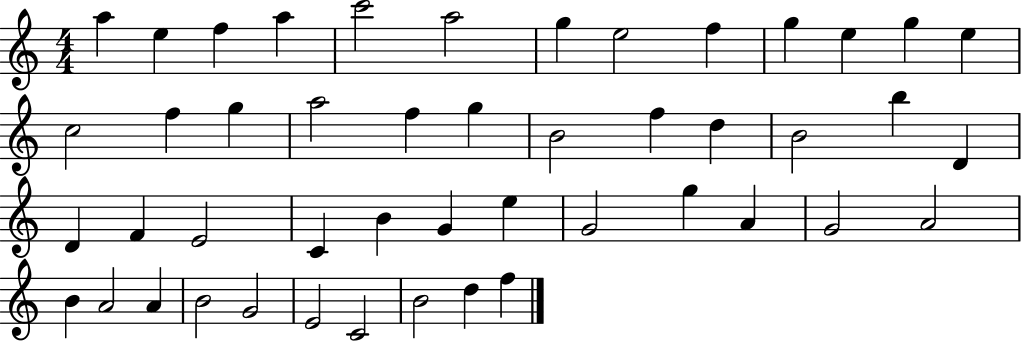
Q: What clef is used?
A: treble